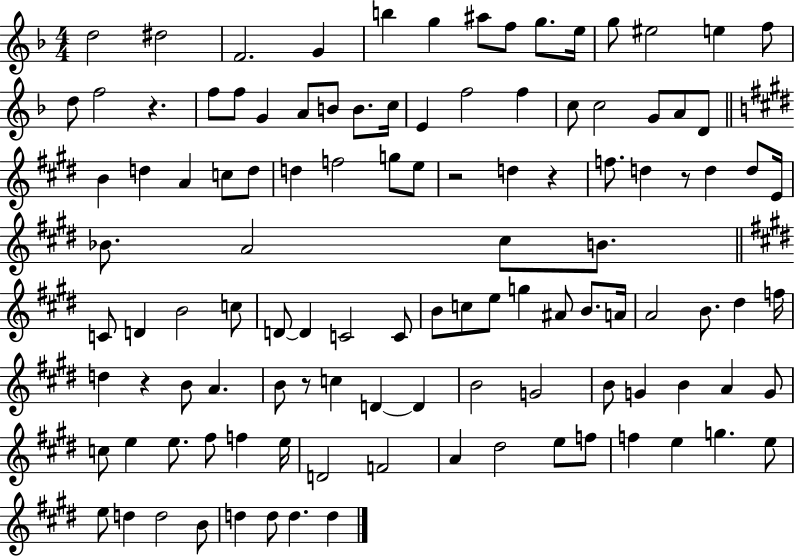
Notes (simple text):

D5/h D#5/h F4/h. G4/q B5/q G5/q A#5/e F5/e G5/e. E5/s G5/e E#5/h E5/q F5/e D5/e F5/h R/q. F5/e F5/e G4/q A4/e B4/e B4/e. C5/s E4/q F5/h F5/q C5/e C5/h G4/e A4/e D4/e B4/q D5/q A4/q C5/e D5/e D5/q F5/h G5/e E5/e R/h D5/q R/q F5/e. D5/q R/e D5/q D5/e E4/s Bb4/e. A4/h C#5/e B4/e. C4/e D4/q B4/h C5/e D4/e D4/q C4/h C4/e B4/e C5/e E5/e G5/q A#4/e B4/e. A4/s A4/h B4/e. D#5/q F5/s D5/q R/q B4/e A4/q. B4/e R/e C5/q D4/q D4/q B4/h G4/h B4/e G4/q B4/q A4/q G4/e C5/e E5/q E5/e. F#5/e F5/q E5/s D4/h F4/h A4/q D#5/h E5/e F5/e F5/q E5/q G5/q. E5/e E5/e D5/q D5/h B4/e D5/q D5/e D5/q. D5/q